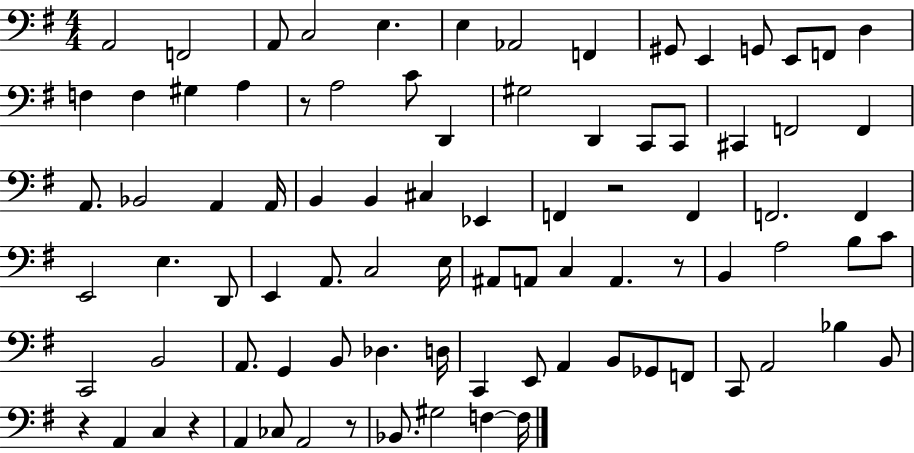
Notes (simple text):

A2/h F2/h A2/e C3/h E3/q. E3/q Ab2/h F2/q G#2/e E2/q G2/e E2/e F2/e D3/q F3/q F3/q G#3/q A3/q R/e A3/h C4/e D2/q G#3/h D2/q C2/e C2/e C#2/q F2/h F2/q A2/e. Bb2/h A2/q A2/s B2/q B2/q C#3/q Eb2/q F2/q R/h F2/q F2/h. F2/q E2/h E3/q. D2/e E2/q A2/e. C3/h E3/s A#2/e A2/e C3/q A2/q. R/e B2/q A3/h B3/e C4/e C2/h B2/h A2/e. G2/q B2/e Db3/q. D3/s C2/q E2/e A2/q B2/e Gb2/e F2/e C2/e A2/h Bb3/q B2/e R/q A2/q C3/q R/q A2/q Cb3/e A2/h R/e Bb2/e. G#3/h F3/q F3/s